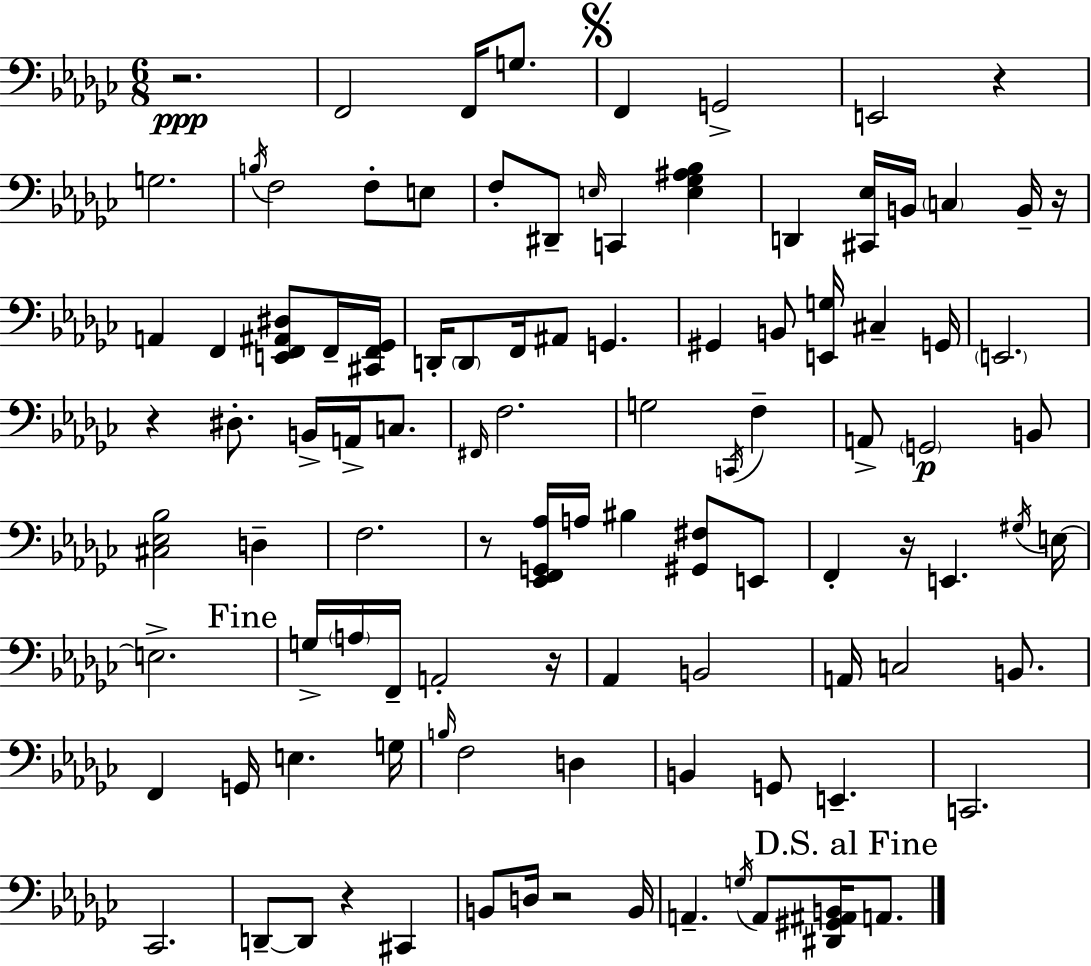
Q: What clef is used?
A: bass